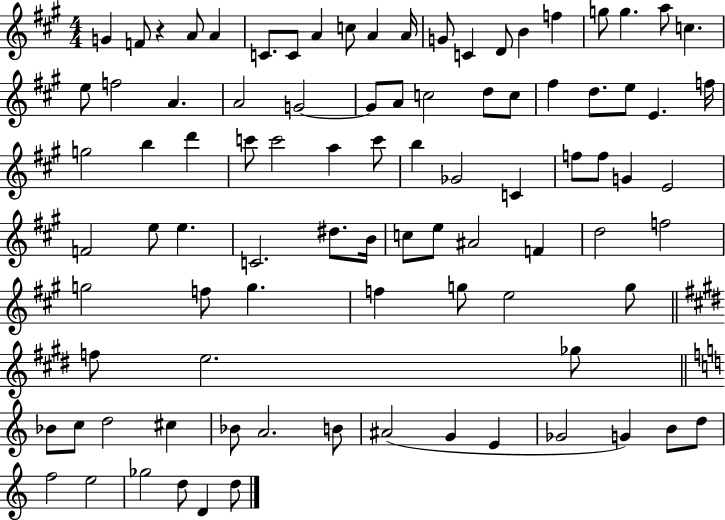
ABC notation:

X:1
T:
M:4/4
L:1/8
K:A
=G2 =F z2 A A2 | =C3/2 =C A2 =c A2 A/2 | =G =C2 D B2 =f2 | =g =g3 a =c3 |
e =f4 A3 | A4 =G4- | =G A =c4 d =c | f2 d3/2 e E3 =f/2 |
=g4 b2 d'2 | =c' =c'4 a2 =c' | b2 _G4 =C2 | =f =f =G2 E4 |
=F4 e e3 | =C6 ^d3/2 B/2 | =c e ^A4 =F2 | d4 =f4 |
=g4 =f =g3 | =f2 =g e4 =g ||
K:E
=f e6 _g ||
K:C
_B c d4 ^c2 | _B A6 =B | (^A4 G2 E2 | _G4 =G2) B d |
f4 e4 | _g4 d D2 d |]